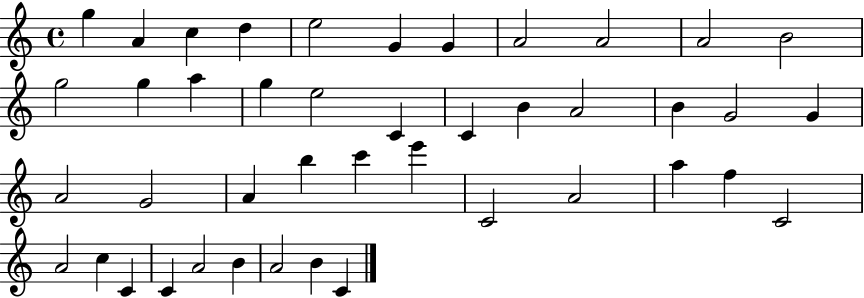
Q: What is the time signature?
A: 4/4